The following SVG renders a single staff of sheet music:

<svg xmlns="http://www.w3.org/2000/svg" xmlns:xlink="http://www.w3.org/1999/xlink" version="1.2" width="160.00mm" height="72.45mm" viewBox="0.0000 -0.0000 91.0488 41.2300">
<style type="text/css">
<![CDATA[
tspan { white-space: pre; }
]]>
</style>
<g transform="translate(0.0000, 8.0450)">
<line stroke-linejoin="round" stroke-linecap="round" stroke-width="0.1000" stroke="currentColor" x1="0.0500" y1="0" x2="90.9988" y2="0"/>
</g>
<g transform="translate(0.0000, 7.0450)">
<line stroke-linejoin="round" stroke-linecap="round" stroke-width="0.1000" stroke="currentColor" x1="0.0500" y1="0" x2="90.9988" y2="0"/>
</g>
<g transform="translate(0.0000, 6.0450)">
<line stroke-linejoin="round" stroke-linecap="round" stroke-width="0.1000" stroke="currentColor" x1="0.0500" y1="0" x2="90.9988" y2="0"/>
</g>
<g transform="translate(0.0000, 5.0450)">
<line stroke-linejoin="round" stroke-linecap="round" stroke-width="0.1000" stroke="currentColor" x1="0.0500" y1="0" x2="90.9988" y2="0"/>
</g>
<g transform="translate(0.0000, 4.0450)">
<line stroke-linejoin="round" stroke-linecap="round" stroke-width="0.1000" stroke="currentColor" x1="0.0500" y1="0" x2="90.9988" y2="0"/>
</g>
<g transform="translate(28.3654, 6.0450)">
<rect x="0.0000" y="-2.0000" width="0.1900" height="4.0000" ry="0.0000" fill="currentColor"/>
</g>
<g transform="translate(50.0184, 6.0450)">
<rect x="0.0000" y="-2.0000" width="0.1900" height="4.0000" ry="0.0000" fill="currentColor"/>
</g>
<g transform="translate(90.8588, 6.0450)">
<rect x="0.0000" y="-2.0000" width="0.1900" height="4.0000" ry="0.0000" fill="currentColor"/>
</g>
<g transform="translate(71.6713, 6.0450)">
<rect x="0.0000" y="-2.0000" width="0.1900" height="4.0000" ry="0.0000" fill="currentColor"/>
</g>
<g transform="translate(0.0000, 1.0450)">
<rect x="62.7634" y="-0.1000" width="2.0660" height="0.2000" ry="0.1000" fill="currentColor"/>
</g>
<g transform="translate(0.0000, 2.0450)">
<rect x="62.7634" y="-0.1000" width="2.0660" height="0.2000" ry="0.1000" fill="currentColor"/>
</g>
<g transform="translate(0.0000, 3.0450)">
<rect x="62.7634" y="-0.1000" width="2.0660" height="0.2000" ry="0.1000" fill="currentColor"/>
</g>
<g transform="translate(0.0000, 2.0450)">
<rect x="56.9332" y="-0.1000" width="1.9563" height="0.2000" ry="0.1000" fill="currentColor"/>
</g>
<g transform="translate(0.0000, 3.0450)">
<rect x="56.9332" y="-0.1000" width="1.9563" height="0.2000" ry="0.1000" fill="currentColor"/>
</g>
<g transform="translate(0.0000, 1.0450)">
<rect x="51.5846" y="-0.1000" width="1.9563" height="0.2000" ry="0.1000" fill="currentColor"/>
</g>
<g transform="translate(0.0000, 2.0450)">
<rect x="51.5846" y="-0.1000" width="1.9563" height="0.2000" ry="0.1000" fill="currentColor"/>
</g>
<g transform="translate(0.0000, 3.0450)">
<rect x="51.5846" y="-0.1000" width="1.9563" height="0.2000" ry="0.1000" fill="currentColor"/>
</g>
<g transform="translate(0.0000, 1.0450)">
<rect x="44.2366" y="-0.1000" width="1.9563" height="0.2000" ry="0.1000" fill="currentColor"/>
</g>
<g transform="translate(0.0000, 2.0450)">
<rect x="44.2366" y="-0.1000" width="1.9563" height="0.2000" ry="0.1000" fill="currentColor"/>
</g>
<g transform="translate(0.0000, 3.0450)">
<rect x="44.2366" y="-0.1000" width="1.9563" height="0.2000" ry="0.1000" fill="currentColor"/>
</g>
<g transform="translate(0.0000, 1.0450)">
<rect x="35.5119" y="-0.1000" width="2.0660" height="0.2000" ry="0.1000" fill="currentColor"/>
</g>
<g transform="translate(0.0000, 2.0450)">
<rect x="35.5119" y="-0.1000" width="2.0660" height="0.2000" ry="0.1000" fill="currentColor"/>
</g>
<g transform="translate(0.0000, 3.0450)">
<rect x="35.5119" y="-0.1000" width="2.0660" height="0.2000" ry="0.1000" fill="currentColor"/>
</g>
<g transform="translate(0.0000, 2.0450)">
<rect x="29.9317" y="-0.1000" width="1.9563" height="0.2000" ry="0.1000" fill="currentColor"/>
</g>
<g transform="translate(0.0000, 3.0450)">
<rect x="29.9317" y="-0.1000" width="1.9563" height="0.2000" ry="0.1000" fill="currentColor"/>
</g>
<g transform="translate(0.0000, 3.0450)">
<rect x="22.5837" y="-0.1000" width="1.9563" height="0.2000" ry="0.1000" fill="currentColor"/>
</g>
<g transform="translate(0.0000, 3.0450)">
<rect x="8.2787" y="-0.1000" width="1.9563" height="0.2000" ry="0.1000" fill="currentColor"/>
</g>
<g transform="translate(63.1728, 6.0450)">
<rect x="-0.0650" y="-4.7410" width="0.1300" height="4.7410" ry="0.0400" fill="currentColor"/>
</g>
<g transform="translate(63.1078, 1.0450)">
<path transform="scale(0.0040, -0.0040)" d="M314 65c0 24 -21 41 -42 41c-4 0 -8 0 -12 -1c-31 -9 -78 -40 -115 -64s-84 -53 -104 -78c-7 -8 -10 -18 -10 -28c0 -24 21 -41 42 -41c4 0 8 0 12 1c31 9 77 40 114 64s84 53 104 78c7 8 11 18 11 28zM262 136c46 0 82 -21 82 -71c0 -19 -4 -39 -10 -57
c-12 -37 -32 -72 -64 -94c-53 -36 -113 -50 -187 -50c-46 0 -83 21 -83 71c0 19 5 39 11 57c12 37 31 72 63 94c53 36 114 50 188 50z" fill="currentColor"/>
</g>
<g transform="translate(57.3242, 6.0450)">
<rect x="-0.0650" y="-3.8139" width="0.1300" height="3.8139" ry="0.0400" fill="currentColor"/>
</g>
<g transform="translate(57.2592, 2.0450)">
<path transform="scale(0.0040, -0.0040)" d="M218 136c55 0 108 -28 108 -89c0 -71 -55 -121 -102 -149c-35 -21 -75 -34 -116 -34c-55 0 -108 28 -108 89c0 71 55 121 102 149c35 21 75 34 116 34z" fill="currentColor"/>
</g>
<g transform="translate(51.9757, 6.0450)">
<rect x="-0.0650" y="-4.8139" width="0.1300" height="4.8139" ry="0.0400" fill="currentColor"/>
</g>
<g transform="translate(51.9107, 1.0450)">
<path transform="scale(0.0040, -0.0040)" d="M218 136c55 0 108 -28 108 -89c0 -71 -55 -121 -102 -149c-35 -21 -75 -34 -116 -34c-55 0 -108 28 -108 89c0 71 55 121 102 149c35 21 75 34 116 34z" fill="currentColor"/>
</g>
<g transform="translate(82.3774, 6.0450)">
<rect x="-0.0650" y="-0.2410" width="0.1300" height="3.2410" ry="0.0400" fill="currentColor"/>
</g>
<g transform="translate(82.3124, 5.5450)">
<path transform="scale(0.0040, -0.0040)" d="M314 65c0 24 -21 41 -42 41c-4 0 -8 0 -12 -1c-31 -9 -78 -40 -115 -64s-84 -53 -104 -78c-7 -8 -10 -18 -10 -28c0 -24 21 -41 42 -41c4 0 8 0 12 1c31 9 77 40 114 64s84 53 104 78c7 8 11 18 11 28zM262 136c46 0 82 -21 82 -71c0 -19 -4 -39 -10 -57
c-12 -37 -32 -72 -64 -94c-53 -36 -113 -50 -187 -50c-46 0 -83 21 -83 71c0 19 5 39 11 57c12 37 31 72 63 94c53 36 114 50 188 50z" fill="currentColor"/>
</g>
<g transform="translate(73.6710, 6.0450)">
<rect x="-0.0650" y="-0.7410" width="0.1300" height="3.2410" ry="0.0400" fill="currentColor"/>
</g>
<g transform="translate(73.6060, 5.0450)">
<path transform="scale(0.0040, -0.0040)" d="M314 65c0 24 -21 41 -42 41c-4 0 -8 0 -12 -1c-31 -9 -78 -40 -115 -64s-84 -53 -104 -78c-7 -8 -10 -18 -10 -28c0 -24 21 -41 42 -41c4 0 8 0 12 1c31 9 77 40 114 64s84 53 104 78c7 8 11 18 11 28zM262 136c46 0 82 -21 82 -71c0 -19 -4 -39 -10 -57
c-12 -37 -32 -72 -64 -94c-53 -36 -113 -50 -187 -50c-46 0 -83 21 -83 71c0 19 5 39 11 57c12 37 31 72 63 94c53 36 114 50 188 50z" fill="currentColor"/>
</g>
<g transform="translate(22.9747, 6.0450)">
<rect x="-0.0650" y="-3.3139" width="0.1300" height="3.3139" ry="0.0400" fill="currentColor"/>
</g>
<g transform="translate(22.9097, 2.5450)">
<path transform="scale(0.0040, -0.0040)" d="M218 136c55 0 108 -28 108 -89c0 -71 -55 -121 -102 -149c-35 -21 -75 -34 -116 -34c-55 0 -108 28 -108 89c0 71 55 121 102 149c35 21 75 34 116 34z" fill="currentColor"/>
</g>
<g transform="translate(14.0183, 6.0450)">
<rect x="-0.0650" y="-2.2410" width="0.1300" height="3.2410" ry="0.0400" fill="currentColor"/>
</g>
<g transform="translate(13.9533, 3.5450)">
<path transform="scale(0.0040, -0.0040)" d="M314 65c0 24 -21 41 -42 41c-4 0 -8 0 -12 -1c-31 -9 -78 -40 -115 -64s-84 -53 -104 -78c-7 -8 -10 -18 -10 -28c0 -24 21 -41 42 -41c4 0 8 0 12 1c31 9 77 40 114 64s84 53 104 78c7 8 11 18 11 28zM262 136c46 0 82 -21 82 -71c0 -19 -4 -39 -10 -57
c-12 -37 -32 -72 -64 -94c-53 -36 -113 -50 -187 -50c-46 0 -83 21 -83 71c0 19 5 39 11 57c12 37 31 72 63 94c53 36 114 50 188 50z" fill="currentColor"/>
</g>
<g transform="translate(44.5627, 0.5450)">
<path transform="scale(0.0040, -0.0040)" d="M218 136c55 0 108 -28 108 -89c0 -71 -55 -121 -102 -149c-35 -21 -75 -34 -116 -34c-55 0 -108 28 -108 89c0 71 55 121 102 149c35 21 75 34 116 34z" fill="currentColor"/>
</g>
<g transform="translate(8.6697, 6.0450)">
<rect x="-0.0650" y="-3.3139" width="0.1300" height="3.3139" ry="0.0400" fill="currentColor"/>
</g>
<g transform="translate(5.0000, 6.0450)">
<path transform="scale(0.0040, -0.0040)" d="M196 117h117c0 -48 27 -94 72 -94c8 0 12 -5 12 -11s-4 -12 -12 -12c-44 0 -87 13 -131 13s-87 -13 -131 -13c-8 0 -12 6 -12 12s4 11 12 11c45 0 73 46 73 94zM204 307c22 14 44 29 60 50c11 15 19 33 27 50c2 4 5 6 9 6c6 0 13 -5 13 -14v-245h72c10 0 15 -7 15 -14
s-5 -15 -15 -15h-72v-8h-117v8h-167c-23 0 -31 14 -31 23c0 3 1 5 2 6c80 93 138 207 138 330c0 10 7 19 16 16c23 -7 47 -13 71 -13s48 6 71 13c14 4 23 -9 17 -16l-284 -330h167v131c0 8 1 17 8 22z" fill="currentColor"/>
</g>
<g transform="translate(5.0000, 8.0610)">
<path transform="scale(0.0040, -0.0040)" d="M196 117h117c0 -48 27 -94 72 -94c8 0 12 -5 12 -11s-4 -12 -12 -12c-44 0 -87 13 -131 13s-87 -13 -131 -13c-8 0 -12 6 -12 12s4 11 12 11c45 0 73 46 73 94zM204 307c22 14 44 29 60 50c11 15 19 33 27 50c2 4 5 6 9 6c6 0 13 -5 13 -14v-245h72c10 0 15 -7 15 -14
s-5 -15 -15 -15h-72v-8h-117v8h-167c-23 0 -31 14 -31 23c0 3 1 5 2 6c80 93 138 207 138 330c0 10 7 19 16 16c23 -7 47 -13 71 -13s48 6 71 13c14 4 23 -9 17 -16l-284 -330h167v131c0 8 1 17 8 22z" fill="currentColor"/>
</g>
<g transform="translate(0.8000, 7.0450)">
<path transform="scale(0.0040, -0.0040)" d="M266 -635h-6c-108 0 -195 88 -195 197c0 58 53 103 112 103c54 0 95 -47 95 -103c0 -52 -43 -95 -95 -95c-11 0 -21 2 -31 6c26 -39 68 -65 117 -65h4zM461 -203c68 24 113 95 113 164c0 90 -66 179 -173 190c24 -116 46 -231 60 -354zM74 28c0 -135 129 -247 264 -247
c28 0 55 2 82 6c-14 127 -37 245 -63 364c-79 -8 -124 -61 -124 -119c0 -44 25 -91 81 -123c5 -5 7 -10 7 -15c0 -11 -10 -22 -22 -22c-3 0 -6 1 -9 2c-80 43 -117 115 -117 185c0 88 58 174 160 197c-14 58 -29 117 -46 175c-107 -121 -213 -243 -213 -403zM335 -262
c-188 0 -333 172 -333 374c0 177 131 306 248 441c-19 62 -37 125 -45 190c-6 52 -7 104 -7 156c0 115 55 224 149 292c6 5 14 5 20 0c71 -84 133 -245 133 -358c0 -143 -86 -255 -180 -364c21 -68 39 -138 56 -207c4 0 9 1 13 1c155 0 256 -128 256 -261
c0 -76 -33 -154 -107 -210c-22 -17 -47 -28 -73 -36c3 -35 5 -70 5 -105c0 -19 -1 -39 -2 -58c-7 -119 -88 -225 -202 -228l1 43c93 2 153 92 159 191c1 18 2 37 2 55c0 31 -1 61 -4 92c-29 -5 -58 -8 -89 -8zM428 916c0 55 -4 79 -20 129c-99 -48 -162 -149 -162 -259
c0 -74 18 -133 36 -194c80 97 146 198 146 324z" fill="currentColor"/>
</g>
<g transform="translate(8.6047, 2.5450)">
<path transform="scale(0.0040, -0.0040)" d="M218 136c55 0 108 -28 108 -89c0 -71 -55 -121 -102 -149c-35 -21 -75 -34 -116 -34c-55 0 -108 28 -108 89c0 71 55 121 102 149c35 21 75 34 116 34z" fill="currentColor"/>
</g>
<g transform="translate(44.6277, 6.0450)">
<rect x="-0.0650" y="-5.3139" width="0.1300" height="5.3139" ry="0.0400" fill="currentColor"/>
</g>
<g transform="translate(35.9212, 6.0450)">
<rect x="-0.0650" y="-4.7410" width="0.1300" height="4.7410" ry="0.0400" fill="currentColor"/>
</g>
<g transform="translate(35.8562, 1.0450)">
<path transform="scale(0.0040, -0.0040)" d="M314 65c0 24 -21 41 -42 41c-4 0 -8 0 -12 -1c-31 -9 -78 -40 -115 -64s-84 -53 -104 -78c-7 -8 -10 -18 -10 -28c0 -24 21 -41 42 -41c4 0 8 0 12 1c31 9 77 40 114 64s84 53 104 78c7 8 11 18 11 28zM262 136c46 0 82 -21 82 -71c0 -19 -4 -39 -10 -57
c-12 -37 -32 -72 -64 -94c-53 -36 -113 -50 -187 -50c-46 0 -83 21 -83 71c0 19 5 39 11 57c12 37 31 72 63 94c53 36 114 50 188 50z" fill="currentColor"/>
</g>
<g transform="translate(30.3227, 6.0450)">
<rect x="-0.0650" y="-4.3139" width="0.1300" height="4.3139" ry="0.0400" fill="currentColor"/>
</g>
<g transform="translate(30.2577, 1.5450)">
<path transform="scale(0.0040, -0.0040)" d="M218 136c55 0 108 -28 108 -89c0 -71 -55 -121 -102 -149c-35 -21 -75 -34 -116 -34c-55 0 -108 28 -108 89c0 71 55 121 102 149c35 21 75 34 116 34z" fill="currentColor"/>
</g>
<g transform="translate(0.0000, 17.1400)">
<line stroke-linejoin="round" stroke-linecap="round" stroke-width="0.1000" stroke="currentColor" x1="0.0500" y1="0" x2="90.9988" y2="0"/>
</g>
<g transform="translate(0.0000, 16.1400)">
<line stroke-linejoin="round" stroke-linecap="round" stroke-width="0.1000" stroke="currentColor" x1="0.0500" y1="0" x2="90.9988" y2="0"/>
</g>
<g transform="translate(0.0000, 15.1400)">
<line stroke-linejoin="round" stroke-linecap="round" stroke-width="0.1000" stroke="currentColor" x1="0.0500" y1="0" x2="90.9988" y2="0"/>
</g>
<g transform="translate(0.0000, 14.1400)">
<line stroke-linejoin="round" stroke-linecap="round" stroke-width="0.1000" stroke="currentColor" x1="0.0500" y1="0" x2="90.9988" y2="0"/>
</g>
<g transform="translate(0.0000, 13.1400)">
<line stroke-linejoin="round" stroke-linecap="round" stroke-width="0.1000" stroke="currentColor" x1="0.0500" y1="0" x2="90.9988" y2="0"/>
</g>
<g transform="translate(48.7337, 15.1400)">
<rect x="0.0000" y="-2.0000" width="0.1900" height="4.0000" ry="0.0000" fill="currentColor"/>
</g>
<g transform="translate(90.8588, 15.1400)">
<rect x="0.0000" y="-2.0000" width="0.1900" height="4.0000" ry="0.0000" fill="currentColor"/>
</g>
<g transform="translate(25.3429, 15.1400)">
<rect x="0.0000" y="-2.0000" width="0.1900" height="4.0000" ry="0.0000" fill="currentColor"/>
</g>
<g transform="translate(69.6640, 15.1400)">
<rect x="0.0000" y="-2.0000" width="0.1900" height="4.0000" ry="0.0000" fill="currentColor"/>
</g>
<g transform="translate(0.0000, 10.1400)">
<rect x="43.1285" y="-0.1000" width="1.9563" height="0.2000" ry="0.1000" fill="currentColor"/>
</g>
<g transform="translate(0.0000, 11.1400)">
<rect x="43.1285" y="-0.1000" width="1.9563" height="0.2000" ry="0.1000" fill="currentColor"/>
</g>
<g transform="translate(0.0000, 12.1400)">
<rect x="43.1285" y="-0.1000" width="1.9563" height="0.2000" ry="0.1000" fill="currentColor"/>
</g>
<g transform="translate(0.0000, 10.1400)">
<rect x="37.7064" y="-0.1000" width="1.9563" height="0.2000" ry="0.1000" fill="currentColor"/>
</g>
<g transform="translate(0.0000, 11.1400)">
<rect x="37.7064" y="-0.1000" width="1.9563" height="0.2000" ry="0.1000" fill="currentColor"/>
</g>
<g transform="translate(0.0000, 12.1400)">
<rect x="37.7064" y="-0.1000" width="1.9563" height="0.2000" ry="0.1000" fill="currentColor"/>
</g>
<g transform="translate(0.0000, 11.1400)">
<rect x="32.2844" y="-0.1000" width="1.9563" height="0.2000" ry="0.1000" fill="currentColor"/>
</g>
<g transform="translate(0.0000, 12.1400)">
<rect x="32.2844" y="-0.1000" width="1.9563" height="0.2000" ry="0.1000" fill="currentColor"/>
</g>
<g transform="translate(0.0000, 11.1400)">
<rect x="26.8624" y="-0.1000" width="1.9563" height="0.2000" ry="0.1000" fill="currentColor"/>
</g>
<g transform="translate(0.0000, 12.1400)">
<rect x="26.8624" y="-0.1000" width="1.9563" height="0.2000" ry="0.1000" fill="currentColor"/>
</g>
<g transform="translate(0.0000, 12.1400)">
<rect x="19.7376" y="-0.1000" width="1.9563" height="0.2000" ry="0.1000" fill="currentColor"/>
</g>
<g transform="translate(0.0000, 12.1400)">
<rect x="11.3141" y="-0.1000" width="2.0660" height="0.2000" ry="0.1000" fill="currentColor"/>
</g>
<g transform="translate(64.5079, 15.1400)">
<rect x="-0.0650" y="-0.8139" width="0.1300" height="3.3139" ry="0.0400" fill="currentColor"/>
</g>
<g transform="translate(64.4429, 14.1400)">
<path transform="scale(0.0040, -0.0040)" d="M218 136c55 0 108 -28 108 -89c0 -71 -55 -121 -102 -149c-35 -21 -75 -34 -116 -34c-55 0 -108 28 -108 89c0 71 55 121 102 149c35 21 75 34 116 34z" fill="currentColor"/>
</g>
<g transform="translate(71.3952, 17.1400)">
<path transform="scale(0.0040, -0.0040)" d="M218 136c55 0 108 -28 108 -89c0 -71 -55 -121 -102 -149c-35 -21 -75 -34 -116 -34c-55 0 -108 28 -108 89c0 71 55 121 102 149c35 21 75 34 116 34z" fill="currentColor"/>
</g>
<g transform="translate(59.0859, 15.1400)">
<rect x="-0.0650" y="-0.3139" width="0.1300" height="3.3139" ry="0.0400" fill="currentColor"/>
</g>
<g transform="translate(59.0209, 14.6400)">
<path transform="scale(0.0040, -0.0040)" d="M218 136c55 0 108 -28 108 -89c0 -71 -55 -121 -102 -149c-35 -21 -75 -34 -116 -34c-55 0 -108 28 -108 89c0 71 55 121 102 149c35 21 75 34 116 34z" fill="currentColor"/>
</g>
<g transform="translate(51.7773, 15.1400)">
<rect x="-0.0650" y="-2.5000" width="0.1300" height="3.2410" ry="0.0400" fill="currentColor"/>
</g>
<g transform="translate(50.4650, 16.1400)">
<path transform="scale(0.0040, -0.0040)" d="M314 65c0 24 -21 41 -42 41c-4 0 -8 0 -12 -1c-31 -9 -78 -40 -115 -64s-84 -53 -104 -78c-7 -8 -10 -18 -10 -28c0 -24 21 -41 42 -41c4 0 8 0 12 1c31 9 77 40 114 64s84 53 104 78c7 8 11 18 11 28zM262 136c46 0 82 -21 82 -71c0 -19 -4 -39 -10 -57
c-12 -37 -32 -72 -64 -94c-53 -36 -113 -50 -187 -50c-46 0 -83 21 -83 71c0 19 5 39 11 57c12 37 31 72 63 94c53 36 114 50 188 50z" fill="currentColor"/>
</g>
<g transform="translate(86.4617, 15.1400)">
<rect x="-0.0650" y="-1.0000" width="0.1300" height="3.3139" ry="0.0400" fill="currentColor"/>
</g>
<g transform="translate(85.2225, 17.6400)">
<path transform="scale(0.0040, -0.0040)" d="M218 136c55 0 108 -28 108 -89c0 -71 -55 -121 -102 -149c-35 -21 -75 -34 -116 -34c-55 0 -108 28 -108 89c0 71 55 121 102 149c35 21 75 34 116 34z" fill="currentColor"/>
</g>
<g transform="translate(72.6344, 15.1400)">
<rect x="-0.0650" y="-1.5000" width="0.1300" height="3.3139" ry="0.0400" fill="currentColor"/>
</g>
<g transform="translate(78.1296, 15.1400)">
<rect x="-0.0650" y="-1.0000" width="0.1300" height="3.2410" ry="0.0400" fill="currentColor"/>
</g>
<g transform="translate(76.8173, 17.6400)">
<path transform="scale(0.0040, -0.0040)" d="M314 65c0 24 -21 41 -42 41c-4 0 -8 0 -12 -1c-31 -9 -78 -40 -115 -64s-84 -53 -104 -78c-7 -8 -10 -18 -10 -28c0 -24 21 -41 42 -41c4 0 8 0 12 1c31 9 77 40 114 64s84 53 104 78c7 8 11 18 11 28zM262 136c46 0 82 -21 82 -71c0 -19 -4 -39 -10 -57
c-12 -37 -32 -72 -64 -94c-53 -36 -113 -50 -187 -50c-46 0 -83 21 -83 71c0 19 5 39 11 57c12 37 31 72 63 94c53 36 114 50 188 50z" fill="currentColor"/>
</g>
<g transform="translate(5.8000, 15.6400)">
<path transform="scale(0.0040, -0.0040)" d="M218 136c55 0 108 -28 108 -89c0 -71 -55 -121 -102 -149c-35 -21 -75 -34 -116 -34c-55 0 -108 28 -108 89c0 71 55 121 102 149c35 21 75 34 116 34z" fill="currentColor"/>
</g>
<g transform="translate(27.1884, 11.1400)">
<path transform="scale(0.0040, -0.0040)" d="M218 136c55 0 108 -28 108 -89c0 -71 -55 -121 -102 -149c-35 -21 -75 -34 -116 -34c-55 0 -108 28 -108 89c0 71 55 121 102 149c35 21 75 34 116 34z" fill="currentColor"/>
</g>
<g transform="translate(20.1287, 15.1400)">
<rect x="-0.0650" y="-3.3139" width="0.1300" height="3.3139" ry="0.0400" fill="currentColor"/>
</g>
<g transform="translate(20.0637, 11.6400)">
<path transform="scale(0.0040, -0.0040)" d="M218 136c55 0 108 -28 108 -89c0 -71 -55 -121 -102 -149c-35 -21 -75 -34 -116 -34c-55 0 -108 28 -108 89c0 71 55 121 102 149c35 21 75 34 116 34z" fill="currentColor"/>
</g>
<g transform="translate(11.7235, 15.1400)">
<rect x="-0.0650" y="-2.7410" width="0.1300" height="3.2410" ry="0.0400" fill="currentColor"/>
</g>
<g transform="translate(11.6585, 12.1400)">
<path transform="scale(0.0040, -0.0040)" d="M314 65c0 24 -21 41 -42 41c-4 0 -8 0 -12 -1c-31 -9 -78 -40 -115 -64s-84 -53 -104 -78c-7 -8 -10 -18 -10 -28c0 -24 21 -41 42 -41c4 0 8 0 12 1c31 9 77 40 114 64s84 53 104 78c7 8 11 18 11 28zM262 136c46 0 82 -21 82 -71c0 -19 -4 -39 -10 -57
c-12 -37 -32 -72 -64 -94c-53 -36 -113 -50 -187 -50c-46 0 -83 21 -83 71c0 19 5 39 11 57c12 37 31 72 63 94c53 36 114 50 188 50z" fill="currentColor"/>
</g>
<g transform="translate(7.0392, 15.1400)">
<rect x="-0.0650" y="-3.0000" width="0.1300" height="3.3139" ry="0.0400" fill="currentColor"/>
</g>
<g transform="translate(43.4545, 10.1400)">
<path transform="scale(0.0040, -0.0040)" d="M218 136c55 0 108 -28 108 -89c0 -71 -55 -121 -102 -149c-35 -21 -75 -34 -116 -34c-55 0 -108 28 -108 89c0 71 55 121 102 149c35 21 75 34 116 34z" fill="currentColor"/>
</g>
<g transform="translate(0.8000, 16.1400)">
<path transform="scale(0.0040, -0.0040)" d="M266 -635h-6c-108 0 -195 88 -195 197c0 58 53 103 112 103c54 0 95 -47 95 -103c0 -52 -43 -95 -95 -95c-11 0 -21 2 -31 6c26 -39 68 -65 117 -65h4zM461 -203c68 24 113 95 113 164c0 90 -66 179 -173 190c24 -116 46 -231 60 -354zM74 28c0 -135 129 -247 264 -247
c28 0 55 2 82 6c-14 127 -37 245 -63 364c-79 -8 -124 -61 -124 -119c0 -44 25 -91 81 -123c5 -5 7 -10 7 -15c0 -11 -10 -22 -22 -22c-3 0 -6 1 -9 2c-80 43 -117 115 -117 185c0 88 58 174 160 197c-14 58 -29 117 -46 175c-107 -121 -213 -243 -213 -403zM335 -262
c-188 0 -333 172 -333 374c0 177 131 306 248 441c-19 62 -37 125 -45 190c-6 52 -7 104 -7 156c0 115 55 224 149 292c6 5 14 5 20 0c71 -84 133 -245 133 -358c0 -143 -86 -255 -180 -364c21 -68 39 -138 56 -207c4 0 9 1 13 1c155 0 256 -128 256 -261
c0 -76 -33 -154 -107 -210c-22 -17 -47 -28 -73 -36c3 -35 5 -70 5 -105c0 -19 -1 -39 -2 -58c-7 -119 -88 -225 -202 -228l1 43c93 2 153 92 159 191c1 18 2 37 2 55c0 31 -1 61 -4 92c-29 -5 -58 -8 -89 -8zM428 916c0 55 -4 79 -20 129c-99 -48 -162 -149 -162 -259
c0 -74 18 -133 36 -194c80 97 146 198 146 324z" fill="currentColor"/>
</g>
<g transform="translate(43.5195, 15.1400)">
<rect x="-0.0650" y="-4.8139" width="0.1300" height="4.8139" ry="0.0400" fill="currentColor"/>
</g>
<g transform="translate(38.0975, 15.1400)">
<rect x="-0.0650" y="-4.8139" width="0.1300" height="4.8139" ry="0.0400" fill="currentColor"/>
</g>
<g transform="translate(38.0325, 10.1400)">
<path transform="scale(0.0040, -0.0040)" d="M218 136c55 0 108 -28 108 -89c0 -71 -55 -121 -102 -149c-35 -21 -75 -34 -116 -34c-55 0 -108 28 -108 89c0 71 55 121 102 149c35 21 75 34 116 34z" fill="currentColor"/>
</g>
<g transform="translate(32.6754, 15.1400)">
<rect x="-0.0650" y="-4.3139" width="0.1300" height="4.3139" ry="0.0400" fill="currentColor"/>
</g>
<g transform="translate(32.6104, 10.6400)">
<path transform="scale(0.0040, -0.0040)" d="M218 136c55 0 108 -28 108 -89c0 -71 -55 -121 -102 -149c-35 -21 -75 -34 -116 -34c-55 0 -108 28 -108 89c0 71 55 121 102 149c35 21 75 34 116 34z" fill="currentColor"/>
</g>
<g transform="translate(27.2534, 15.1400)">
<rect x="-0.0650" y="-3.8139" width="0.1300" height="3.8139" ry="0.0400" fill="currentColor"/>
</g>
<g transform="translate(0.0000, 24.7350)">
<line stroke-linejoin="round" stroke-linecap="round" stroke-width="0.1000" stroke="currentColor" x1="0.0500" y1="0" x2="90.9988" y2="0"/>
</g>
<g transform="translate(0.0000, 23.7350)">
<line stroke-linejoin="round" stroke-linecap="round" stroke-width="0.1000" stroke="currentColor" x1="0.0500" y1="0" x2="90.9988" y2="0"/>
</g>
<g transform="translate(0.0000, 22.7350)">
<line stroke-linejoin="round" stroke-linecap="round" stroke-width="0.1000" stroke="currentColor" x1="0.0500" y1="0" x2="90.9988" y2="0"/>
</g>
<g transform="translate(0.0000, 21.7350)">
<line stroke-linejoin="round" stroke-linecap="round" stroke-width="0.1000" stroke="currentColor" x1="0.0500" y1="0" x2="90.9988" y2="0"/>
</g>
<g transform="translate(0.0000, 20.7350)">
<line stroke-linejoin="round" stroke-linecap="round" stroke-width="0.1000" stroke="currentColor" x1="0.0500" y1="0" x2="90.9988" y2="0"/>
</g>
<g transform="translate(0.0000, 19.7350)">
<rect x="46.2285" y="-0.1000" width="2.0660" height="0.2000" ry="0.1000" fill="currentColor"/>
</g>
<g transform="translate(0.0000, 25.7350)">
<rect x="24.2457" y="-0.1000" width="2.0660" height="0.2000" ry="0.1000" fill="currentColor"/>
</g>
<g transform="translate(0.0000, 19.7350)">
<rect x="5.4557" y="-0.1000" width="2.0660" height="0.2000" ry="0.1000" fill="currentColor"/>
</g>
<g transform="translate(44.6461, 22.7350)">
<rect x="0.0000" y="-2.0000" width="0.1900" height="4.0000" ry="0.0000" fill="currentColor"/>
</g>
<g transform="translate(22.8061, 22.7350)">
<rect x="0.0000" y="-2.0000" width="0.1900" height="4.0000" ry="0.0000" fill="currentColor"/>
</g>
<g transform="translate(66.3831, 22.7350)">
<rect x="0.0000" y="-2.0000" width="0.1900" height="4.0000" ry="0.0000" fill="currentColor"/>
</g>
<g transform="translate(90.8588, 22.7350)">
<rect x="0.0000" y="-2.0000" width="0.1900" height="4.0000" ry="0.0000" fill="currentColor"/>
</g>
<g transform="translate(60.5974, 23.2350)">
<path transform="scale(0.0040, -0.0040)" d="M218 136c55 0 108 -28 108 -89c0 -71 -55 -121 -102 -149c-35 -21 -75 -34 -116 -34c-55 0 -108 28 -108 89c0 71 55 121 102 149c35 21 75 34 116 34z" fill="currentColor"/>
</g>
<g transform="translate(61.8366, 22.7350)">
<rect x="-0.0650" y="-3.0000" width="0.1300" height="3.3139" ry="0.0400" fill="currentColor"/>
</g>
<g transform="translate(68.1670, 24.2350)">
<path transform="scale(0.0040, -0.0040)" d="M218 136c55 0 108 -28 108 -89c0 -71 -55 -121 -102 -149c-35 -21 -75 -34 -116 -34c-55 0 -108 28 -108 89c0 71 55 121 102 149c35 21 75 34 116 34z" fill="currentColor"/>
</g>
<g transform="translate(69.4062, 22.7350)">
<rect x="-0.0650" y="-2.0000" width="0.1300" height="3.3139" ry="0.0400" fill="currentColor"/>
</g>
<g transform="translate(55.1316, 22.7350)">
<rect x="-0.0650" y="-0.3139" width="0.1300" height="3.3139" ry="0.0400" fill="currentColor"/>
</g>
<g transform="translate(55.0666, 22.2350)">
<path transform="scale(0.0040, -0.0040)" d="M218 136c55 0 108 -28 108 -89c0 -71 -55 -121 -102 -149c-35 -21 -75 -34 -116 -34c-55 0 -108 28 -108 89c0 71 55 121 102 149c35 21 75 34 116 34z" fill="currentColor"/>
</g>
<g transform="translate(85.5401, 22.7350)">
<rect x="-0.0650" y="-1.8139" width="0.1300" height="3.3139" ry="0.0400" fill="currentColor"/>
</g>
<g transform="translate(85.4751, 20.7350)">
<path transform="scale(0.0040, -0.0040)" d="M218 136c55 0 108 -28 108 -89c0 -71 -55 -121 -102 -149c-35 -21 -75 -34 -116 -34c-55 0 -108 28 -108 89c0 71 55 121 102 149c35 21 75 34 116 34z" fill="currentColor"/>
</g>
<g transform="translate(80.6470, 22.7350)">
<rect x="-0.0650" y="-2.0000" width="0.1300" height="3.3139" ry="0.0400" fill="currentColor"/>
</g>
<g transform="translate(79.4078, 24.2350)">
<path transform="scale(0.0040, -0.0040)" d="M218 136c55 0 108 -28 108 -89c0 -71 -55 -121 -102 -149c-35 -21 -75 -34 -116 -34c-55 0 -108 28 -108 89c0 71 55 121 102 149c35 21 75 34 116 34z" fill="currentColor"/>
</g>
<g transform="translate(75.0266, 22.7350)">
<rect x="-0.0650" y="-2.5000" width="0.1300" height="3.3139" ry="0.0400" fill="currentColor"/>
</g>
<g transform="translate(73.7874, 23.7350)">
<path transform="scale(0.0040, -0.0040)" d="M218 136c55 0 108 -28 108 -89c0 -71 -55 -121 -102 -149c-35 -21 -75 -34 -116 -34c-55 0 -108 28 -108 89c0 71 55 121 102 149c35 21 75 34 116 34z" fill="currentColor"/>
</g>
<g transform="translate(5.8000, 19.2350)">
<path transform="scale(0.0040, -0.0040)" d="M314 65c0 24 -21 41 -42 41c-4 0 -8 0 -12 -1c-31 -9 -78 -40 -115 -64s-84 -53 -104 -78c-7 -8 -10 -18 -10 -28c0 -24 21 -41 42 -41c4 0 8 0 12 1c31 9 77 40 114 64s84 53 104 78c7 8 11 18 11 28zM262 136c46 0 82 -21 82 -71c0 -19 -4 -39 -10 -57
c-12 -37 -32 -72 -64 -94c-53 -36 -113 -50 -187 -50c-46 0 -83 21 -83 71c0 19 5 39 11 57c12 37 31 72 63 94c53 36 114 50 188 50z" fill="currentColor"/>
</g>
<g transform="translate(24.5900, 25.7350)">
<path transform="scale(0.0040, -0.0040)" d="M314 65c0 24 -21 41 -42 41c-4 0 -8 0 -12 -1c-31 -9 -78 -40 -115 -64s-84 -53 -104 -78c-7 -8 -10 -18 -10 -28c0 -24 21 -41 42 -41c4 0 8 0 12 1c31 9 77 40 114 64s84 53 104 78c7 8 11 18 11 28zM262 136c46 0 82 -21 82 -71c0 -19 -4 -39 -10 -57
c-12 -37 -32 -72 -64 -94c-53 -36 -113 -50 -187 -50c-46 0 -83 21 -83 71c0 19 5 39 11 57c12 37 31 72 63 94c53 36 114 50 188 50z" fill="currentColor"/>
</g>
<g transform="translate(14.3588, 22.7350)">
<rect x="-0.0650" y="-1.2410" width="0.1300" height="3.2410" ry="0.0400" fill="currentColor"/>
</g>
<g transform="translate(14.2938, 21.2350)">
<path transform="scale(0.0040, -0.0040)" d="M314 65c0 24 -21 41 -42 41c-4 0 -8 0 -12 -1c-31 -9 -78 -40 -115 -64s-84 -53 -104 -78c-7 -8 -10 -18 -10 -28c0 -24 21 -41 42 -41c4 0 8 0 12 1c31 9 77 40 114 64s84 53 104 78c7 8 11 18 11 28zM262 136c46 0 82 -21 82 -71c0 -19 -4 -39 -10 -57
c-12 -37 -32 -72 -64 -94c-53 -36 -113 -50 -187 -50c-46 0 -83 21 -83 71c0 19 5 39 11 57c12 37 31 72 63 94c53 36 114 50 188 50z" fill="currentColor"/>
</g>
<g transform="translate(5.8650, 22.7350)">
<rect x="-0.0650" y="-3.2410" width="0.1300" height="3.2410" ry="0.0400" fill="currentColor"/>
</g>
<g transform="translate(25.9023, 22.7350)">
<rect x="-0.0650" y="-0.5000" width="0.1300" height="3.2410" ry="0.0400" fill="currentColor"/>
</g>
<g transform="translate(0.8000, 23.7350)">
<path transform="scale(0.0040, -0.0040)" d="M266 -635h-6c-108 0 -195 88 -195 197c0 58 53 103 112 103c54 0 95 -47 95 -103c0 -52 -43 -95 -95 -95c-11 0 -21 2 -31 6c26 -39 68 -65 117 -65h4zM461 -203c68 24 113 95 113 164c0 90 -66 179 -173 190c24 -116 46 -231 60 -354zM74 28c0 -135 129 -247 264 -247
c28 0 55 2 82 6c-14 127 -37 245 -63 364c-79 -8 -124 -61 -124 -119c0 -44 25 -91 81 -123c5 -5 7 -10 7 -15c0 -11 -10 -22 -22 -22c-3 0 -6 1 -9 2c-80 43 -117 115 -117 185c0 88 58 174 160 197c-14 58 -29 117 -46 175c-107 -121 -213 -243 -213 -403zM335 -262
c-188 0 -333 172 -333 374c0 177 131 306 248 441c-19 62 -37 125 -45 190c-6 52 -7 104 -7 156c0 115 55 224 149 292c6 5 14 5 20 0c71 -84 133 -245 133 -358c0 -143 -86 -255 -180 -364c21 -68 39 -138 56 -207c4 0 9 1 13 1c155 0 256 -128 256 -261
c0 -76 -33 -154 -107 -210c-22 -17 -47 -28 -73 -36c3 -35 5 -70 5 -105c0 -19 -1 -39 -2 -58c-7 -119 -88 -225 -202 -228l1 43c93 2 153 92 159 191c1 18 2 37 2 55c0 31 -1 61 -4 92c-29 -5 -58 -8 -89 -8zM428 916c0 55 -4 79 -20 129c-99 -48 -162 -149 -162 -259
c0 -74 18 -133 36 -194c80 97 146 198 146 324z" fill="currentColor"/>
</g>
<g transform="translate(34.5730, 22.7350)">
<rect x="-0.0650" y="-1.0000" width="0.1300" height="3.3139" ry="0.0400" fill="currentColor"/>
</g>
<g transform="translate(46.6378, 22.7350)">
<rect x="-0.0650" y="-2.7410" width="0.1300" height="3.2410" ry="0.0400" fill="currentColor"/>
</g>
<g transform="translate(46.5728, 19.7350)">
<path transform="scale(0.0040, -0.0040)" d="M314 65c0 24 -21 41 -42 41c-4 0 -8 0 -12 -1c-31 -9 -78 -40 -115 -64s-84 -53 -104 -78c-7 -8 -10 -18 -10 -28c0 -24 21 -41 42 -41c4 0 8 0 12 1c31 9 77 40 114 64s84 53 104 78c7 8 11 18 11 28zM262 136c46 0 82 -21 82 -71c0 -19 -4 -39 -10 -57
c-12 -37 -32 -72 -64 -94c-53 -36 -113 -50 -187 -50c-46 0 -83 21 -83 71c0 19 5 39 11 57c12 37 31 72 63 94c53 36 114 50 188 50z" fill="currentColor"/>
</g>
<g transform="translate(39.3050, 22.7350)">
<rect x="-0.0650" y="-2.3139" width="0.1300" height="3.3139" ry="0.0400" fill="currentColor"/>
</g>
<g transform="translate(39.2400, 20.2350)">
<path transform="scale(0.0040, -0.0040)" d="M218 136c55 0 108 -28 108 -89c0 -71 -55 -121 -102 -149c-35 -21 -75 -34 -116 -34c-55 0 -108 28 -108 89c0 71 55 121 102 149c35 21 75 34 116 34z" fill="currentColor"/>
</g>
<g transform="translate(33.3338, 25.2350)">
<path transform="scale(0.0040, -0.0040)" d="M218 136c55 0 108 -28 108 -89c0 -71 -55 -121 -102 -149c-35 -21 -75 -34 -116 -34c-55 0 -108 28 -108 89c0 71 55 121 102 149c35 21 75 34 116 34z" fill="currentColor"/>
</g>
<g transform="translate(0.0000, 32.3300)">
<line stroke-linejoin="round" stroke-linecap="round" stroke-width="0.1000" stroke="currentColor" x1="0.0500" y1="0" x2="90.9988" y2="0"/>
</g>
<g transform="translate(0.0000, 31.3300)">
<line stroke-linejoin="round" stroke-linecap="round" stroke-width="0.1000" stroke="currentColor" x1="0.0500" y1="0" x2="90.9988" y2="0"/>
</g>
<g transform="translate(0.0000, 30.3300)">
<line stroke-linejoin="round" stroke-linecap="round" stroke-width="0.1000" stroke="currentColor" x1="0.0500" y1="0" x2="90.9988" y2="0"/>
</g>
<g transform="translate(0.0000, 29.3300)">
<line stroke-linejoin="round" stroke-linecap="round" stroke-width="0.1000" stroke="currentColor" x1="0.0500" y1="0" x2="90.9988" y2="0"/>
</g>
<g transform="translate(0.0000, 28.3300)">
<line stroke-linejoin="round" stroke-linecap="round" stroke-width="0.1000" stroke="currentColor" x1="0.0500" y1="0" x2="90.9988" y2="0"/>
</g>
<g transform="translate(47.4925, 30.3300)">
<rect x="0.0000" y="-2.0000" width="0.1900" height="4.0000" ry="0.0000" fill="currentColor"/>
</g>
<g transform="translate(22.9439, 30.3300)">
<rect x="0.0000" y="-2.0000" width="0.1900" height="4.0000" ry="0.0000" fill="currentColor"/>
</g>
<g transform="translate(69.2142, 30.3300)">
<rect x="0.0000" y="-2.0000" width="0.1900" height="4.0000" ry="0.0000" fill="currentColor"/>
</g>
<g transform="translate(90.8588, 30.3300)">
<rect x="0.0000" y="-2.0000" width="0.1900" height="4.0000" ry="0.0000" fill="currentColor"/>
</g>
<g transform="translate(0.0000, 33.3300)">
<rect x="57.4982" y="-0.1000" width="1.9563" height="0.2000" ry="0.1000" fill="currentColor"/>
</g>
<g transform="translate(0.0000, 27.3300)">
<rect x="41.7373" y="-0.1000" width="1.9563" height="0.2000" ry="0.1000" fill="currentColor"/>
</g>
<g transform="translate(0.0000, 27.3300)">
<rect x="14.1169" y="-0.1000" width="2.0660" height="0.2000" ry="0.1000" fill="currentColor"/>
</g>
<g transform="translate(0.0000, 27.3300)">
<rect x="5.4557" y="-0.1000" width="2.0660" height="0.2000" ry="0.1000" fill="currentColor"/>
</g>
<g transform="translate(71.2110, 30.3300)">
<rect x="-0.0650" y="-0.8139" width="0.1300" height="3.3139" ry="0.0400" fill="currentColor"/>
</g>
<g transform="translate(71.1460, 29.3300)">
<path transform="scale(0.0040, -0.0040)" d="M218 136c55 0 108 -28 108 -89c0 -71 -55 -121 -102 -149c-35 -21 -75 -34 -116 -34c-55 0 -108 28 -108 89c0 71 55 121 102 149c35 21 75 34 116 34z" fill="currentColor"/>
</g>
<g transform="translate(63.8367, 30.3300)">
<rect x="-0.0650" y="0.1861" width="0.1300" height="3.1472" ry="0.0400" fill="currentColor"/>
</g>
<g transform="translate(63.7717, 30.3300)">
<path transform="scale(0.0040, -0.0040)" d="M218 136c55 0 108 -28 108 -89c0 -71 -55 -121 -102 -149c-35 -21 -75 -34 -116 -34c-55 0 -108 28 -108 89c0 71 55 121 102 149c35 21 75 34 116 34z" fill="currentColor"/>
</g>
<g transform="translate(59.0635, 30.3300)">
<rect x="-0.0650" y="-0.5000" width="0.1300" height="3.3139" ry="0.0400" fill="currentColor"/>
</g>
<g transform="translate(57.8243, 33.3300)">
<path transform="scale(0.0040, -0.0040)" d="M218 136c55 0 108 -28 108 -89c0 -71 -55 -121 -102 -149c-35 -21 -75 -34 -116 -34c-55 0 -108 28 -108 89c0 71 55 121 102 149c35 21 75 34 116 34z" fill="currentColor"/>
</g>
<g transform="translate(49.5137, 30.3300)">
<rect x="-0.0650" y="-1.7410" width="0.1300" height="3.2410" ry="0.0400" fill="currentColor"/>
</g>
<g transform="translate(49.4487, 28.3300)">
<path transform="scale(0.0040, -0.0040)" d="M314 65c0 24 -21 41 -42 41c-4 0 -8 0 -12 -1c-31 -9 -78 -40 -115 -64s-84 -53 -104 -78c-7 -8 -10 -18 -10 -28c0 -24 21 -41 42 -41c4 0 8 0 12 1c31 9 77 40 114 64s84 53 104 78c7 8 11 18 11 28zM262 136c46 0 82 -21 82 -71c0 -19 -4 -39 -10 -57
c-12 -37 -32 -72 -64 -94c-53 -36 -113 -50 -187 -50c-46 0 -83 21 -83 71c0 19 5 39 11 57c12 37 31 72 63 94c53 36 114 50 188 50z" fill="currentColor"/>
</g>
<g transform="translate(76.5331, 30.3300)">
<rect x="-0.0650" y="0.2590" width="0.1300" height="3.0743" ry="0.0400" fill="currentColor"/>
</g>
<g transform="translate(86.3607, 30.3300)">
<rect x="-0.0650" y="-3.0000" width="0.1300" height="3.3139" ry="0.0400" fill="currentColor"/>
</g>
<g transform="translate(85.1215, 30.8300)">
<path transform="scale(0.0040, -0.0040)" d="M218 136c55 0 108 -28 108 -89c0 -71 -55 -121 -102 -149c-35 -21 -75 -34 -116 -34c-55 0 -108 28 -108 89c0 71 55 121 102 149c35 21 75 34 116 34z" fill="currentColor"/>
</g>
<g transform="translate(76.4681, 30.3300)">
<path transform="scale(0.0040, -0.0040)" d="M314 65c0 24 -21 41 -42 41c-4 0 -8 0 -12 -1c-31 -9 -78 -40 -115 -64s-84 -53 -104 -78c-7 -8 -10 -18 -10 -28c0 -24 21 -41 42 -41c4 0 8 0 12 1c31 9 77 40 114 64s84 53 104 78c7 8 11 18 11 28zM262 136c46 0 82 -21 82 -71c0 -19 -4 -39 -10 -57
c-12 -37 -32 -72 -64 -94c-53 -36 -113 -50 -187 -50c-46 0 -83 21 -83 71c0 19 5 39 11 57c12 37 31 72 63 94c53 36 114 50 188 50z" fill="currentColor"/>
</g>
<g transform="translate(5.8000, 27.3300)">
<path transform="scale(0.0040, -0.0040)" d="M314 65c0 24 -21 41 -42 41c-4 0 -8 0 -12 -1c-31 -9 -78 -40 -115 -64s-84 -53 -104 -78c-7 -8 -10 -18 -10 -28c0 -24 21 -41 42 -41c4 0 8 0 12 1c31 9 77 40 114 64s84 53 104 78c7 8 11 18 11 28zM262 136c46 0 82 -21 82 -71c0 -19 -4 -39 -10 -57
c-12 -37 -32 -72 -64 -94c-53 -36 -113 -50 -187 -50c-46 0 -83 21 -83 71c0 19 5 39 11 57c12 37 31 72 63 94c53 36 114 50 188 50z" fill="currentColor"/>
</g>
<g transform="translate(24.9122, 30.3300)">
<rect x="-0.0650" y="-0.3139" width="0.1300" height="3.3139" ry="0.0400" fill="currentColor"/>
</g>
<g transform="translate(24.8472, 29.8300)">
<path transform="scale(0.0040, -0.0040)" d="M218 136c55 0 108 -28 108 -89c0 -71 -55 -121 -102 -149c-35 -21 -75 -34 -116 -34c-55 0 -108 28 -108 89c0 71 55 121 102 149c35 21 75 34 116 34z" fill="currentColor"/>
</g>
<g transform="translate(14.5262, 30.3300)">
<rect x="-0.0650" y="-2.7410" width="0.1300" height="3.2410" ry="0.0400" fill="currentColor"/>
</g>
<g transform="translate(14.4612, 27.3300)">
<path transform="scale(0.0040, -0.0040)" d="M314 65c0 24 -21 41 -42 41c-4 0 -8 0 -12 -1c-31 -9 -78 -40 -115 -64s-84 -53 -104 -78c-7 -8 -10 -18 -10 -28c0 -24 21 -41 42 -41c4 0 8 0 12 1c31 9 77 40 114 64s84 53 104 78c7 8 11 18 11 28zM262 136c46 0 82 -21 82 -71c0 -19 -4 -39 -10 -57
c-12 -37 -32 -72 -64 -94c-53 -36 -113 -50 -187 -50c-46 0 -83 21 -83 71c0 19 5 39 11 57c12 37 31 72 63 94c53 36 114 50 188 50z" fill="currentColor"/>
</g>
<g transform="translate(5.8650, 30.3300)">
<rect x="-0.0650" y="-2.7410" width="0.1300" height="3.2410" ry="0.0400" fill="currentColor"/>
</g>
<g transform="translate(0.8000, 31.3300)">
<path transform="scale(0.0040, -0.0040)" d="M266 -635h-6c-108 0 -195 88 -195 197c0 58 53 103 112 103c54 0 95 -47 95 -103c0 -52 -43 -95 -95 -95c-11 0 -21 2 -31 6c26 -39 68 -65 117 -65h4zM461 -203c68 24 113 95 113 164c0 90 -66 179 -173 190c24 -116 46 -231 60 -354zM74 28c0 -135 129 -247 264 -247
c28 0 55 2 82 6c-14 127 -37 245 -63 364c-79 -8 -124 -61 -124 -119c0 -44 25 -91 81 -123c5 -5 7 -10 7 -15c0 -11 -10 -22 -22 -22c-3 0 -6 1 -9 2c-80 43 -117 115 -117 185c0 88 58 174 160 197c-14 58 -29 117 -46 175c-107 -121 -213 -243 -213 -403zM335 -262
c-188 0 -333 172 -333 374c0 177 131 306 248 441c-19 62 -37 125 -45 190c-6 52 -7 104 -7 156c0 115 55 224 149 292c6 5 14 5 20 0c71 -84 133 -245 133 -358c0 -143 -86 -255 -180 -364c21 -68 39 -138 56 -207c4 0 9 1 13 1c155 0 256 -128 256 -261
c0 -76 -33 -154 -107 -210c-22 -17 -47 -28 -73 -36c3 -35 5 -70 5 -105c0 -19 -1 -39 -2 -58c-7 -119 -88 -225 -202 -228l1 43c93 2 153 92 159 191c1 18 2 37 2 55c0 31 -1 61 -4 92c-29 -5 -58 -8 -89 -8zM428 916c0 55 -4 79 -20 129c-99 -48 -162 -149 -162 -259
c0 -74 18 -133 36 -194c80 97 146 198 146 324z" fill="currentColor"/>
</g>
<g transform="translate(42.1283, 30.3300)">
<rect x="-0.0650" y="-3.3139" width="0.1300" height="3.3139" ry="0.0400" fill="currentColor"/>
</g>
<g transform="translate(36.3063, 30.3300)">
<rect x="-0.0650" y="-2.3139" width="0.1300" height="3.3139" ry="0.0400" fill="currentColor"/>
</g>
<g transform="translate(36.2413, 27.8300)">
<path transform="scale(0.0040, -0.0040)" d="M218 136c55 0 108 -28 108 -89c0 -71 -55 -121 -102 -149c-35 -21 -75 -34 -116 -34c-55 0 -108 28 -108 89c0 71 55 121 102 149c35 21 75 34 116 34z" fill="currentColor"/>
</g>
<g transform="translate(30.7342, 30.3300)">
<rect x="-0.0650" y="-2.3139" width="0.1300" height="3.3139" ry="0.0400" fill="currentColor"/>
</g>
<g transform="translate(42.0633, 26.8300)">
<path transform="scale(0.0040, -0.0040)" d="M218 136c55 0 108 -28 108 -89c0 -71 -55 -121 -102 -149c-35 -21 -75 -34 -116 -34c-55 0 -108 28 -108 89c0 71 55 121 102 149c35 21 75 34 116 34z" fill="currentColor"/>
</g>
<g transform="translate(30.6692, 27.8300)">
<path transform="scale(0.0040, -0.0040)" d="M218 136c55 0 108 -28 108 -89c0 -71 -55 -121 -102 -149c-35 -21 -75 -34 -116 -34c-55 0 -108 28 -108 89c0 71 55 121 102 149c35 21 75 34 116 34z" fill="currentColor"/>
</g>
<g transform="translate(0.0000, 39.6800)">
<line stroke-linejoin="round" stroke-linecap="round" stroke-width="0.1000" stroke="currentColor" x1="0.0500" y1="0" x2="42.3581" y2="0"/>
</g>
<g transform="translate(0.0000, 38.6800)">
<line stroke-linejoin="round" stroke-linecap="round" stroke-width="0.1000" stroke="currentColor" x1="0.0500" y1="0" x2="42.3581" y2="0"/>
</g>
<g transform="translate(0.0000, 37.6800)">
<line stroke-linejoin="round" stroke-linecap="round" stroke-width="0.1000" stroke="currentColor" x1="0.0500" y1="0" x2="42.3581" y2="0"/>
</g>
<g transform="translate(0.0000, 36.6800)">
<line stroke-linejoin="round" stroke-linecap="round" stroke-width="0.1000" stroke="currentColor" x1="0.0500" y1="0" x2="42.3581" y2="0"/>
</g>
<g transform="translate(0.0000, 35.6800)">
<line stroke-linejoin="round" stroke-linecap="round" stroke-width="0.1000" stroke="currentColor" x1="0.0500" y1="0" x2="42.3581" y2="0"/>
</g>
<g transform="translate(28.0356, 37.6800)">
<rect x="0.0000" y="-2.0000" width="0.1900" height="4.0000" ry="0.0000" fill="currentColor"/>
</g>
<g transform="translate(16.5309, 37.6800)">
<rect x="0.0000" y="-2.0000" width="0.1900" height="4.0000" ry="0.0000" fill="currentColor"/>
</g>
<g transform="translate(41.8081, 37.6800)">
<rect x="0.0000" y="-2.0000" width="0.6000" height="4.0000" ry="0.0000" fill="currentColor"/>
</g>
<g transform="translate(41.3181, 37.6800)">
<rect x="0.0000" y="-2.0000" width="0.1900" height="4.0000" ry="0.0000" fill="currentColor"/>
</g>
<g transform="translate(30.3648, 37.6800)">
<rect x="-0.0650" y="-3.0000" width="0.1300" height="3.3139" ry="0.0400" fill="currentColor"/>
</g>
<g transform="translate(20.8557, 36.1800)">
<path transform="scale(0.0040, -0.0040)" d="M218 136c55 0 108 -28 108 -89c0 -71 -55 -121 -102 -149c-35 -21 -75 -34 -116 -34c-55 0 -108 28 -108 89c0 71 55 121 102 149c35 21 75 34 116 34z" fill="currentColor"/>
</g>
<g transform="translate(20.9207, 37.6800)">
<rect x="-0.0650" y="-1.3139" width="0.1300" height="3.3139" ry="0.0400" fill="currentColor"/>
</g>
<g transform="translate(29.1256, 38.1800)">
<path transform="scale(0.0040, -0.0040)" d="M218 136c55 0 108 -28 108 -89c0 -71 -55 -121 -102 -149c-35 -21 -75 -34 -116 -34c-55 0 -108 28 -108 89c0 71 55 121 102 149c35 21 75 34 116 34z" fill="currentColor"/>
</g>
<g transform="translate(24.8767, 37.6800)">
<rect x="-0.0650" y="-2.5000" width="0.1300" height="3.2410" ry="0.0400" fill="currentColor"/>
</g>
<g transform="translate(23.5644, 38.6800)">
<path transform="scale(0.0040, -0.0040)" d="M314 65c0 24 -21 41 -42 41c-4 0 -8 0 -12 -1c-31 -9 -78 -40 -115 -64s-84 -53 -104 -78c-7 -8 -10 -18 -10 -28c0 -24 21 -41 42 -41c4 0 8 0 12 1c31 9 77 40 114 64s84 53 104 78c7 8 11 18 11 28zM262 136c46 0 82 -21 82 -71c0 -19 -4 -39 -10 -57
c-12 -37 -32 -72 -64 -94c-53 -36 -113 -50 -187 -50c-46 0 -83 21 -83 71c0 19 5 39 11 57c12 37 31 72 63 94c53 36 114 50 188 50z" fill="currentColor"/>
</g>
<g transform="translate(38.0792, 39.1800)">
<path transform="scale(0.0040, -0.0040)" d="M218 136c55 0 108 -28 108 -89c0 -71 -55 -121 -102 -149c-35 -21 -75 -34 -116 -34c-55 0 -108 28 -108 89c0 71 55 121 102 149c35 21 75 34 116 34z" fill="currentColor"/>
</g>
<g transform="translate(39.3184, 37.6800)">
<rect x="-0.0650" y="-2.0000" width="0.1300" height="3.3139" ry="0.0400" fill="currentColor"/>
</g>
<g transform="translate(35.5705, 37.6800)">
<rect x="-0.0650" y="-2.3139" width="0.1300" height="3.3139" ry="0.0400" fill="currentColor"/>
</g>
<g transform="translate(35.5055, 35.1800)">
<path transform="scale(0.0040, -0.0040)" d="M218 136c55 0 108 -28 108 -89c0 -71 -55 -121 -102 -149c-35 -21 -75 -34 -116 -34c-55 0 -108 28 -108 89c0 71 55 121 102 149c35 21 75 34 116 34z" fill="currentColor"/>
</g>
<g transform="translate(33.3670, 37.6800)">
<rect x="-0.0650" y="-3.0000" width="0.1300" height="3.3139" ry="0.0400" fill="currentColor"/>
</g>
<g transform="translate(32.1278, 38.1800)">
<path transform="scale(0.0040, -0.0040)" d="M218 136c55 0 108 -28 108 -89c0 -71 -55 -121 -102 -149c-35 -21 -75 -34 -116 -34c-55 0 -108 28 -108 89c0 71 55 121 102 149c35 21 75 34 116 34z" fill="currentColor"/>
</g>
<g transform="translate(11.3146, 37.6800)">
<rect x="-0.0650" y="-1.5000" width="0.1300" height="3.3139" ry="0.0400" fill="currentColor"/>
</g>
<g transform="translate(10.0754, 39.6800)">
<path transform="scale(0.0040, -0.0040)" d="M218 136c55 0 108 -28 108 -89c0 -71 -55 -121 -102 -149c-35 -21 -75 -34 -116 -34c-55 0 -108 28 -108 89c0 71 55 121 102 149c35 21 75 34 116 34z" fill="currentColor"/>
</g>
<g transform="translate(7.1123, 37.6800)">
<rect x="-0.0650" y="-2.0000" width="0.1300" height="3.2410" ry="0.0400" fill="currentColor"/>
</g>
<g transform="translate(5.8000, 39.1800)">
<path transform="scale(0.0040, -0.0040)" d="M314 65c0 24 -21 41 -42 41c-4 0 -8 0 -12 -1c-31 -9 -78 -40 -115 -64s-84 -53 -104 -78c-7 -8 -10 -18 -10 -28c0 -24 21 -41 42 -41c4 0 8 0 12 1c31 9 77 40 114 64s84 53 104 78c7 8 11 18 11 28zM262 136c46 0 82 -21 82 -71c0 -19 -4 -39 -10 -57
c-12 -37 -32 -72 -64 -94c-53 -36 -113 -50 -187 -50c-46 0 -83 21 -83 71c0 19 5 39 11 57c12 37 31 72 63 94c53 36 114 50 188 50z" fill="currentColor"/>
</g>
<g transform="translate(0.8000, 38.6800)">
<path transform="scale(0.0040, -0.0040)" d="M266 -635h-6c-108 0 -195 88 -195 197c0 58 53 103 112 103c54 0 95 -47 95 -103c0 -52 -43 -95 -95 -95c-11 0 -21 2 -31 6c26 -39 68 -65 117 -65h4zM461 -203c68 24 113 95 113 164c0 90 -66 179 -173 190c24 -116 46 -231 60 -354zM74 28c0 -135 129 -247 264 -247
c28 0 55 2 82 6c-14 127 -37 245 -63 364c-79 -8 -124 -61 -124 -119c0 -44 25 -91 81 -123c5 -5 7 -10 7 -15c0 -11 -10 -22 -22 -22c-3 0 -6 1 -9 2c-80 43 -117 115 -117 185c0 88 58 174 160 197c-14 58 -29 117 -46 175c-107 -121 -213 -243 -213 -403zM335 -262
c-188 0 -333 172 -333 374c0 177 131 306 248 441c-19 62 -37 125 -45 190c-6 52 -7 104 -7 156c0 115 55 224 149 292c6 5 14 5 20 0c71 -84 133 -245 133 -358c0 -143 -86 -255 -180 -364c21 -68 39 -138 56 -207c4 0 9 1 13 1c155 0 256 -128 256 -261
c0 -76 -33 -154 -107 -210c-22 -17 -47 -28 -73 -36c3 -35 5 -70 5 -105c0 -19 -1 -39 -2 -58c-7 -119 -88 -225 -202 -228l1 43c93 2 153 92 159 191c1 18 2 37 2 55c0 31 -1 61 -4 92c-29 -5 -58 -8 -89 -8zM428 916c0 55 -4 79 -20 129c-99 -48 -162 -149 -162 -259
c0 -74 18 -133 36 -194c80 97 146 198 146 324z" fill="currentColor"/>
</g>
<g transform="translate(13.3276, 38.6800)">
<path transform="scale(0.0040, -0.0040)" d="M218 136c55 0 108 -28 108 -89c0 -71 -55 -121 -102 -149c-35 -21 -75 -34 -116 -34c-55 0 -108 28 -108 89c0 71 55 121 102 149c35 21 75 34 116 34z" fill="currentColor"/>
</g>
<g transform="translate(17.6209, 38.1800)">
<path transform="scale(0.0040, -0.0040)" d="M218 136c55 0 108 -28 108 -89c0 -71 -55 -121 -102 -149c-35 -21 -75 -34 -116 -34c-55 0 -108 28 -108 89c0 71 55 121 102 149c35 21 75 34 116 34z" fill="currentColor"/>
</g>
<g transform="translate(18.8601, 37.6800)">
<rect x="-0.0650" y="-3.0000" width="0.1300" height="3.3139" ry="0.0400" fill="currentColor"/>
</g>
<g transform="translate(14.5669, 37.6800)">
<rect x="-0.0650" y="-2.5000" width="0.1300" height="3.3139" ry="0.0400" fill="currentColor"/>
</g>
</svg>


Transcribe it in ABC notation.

X:1
T:
M:4/4
L:1/8
K:C
b2 g4 b2 | d'2 e'4 f'2 | e'2 c'2 e'4 | d4 c4 |
A2 a4 b2 | c'2 d'2 e'2 e'2 | G4 c2 d2 | E2 D4 D2 |
b4 e4 | C4 D2 g2 | a4 c2 A2 | F2 G2 F2 f2 |
a4 a4 | c2 g2 g2 b2 | f4 C2 B2 | d2 B4 A2 |
F4 E2 G2 | A2 e2 G4 | A2 A2 g2 F2 |]